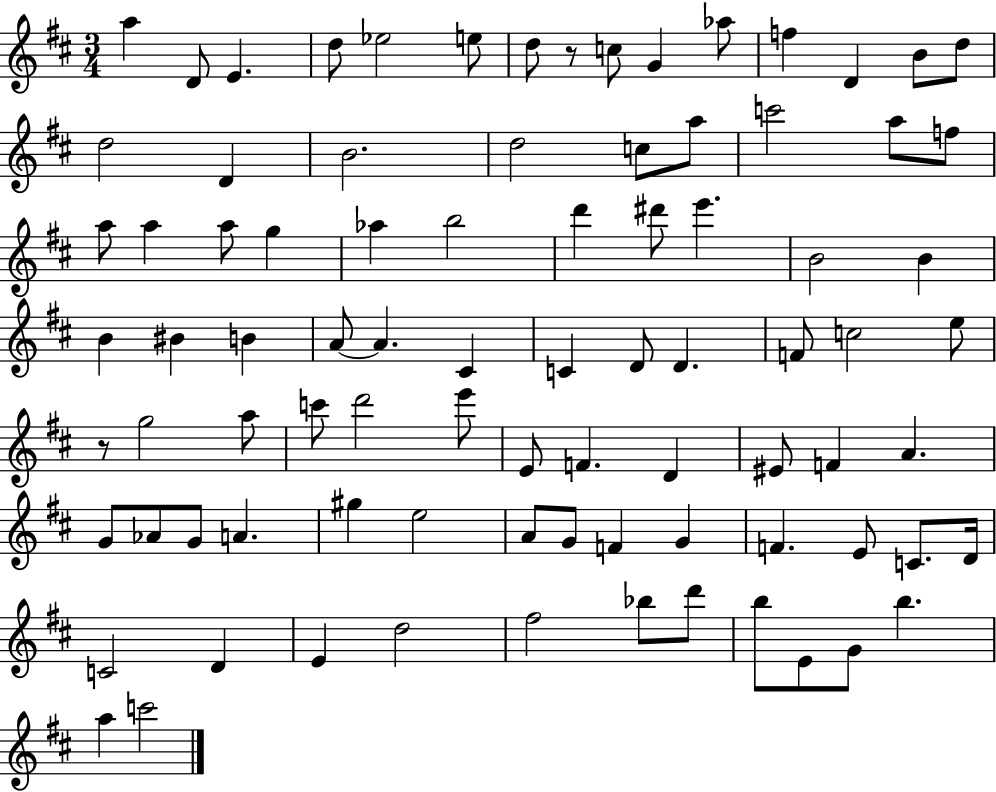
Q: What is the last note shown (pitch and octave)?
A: C6